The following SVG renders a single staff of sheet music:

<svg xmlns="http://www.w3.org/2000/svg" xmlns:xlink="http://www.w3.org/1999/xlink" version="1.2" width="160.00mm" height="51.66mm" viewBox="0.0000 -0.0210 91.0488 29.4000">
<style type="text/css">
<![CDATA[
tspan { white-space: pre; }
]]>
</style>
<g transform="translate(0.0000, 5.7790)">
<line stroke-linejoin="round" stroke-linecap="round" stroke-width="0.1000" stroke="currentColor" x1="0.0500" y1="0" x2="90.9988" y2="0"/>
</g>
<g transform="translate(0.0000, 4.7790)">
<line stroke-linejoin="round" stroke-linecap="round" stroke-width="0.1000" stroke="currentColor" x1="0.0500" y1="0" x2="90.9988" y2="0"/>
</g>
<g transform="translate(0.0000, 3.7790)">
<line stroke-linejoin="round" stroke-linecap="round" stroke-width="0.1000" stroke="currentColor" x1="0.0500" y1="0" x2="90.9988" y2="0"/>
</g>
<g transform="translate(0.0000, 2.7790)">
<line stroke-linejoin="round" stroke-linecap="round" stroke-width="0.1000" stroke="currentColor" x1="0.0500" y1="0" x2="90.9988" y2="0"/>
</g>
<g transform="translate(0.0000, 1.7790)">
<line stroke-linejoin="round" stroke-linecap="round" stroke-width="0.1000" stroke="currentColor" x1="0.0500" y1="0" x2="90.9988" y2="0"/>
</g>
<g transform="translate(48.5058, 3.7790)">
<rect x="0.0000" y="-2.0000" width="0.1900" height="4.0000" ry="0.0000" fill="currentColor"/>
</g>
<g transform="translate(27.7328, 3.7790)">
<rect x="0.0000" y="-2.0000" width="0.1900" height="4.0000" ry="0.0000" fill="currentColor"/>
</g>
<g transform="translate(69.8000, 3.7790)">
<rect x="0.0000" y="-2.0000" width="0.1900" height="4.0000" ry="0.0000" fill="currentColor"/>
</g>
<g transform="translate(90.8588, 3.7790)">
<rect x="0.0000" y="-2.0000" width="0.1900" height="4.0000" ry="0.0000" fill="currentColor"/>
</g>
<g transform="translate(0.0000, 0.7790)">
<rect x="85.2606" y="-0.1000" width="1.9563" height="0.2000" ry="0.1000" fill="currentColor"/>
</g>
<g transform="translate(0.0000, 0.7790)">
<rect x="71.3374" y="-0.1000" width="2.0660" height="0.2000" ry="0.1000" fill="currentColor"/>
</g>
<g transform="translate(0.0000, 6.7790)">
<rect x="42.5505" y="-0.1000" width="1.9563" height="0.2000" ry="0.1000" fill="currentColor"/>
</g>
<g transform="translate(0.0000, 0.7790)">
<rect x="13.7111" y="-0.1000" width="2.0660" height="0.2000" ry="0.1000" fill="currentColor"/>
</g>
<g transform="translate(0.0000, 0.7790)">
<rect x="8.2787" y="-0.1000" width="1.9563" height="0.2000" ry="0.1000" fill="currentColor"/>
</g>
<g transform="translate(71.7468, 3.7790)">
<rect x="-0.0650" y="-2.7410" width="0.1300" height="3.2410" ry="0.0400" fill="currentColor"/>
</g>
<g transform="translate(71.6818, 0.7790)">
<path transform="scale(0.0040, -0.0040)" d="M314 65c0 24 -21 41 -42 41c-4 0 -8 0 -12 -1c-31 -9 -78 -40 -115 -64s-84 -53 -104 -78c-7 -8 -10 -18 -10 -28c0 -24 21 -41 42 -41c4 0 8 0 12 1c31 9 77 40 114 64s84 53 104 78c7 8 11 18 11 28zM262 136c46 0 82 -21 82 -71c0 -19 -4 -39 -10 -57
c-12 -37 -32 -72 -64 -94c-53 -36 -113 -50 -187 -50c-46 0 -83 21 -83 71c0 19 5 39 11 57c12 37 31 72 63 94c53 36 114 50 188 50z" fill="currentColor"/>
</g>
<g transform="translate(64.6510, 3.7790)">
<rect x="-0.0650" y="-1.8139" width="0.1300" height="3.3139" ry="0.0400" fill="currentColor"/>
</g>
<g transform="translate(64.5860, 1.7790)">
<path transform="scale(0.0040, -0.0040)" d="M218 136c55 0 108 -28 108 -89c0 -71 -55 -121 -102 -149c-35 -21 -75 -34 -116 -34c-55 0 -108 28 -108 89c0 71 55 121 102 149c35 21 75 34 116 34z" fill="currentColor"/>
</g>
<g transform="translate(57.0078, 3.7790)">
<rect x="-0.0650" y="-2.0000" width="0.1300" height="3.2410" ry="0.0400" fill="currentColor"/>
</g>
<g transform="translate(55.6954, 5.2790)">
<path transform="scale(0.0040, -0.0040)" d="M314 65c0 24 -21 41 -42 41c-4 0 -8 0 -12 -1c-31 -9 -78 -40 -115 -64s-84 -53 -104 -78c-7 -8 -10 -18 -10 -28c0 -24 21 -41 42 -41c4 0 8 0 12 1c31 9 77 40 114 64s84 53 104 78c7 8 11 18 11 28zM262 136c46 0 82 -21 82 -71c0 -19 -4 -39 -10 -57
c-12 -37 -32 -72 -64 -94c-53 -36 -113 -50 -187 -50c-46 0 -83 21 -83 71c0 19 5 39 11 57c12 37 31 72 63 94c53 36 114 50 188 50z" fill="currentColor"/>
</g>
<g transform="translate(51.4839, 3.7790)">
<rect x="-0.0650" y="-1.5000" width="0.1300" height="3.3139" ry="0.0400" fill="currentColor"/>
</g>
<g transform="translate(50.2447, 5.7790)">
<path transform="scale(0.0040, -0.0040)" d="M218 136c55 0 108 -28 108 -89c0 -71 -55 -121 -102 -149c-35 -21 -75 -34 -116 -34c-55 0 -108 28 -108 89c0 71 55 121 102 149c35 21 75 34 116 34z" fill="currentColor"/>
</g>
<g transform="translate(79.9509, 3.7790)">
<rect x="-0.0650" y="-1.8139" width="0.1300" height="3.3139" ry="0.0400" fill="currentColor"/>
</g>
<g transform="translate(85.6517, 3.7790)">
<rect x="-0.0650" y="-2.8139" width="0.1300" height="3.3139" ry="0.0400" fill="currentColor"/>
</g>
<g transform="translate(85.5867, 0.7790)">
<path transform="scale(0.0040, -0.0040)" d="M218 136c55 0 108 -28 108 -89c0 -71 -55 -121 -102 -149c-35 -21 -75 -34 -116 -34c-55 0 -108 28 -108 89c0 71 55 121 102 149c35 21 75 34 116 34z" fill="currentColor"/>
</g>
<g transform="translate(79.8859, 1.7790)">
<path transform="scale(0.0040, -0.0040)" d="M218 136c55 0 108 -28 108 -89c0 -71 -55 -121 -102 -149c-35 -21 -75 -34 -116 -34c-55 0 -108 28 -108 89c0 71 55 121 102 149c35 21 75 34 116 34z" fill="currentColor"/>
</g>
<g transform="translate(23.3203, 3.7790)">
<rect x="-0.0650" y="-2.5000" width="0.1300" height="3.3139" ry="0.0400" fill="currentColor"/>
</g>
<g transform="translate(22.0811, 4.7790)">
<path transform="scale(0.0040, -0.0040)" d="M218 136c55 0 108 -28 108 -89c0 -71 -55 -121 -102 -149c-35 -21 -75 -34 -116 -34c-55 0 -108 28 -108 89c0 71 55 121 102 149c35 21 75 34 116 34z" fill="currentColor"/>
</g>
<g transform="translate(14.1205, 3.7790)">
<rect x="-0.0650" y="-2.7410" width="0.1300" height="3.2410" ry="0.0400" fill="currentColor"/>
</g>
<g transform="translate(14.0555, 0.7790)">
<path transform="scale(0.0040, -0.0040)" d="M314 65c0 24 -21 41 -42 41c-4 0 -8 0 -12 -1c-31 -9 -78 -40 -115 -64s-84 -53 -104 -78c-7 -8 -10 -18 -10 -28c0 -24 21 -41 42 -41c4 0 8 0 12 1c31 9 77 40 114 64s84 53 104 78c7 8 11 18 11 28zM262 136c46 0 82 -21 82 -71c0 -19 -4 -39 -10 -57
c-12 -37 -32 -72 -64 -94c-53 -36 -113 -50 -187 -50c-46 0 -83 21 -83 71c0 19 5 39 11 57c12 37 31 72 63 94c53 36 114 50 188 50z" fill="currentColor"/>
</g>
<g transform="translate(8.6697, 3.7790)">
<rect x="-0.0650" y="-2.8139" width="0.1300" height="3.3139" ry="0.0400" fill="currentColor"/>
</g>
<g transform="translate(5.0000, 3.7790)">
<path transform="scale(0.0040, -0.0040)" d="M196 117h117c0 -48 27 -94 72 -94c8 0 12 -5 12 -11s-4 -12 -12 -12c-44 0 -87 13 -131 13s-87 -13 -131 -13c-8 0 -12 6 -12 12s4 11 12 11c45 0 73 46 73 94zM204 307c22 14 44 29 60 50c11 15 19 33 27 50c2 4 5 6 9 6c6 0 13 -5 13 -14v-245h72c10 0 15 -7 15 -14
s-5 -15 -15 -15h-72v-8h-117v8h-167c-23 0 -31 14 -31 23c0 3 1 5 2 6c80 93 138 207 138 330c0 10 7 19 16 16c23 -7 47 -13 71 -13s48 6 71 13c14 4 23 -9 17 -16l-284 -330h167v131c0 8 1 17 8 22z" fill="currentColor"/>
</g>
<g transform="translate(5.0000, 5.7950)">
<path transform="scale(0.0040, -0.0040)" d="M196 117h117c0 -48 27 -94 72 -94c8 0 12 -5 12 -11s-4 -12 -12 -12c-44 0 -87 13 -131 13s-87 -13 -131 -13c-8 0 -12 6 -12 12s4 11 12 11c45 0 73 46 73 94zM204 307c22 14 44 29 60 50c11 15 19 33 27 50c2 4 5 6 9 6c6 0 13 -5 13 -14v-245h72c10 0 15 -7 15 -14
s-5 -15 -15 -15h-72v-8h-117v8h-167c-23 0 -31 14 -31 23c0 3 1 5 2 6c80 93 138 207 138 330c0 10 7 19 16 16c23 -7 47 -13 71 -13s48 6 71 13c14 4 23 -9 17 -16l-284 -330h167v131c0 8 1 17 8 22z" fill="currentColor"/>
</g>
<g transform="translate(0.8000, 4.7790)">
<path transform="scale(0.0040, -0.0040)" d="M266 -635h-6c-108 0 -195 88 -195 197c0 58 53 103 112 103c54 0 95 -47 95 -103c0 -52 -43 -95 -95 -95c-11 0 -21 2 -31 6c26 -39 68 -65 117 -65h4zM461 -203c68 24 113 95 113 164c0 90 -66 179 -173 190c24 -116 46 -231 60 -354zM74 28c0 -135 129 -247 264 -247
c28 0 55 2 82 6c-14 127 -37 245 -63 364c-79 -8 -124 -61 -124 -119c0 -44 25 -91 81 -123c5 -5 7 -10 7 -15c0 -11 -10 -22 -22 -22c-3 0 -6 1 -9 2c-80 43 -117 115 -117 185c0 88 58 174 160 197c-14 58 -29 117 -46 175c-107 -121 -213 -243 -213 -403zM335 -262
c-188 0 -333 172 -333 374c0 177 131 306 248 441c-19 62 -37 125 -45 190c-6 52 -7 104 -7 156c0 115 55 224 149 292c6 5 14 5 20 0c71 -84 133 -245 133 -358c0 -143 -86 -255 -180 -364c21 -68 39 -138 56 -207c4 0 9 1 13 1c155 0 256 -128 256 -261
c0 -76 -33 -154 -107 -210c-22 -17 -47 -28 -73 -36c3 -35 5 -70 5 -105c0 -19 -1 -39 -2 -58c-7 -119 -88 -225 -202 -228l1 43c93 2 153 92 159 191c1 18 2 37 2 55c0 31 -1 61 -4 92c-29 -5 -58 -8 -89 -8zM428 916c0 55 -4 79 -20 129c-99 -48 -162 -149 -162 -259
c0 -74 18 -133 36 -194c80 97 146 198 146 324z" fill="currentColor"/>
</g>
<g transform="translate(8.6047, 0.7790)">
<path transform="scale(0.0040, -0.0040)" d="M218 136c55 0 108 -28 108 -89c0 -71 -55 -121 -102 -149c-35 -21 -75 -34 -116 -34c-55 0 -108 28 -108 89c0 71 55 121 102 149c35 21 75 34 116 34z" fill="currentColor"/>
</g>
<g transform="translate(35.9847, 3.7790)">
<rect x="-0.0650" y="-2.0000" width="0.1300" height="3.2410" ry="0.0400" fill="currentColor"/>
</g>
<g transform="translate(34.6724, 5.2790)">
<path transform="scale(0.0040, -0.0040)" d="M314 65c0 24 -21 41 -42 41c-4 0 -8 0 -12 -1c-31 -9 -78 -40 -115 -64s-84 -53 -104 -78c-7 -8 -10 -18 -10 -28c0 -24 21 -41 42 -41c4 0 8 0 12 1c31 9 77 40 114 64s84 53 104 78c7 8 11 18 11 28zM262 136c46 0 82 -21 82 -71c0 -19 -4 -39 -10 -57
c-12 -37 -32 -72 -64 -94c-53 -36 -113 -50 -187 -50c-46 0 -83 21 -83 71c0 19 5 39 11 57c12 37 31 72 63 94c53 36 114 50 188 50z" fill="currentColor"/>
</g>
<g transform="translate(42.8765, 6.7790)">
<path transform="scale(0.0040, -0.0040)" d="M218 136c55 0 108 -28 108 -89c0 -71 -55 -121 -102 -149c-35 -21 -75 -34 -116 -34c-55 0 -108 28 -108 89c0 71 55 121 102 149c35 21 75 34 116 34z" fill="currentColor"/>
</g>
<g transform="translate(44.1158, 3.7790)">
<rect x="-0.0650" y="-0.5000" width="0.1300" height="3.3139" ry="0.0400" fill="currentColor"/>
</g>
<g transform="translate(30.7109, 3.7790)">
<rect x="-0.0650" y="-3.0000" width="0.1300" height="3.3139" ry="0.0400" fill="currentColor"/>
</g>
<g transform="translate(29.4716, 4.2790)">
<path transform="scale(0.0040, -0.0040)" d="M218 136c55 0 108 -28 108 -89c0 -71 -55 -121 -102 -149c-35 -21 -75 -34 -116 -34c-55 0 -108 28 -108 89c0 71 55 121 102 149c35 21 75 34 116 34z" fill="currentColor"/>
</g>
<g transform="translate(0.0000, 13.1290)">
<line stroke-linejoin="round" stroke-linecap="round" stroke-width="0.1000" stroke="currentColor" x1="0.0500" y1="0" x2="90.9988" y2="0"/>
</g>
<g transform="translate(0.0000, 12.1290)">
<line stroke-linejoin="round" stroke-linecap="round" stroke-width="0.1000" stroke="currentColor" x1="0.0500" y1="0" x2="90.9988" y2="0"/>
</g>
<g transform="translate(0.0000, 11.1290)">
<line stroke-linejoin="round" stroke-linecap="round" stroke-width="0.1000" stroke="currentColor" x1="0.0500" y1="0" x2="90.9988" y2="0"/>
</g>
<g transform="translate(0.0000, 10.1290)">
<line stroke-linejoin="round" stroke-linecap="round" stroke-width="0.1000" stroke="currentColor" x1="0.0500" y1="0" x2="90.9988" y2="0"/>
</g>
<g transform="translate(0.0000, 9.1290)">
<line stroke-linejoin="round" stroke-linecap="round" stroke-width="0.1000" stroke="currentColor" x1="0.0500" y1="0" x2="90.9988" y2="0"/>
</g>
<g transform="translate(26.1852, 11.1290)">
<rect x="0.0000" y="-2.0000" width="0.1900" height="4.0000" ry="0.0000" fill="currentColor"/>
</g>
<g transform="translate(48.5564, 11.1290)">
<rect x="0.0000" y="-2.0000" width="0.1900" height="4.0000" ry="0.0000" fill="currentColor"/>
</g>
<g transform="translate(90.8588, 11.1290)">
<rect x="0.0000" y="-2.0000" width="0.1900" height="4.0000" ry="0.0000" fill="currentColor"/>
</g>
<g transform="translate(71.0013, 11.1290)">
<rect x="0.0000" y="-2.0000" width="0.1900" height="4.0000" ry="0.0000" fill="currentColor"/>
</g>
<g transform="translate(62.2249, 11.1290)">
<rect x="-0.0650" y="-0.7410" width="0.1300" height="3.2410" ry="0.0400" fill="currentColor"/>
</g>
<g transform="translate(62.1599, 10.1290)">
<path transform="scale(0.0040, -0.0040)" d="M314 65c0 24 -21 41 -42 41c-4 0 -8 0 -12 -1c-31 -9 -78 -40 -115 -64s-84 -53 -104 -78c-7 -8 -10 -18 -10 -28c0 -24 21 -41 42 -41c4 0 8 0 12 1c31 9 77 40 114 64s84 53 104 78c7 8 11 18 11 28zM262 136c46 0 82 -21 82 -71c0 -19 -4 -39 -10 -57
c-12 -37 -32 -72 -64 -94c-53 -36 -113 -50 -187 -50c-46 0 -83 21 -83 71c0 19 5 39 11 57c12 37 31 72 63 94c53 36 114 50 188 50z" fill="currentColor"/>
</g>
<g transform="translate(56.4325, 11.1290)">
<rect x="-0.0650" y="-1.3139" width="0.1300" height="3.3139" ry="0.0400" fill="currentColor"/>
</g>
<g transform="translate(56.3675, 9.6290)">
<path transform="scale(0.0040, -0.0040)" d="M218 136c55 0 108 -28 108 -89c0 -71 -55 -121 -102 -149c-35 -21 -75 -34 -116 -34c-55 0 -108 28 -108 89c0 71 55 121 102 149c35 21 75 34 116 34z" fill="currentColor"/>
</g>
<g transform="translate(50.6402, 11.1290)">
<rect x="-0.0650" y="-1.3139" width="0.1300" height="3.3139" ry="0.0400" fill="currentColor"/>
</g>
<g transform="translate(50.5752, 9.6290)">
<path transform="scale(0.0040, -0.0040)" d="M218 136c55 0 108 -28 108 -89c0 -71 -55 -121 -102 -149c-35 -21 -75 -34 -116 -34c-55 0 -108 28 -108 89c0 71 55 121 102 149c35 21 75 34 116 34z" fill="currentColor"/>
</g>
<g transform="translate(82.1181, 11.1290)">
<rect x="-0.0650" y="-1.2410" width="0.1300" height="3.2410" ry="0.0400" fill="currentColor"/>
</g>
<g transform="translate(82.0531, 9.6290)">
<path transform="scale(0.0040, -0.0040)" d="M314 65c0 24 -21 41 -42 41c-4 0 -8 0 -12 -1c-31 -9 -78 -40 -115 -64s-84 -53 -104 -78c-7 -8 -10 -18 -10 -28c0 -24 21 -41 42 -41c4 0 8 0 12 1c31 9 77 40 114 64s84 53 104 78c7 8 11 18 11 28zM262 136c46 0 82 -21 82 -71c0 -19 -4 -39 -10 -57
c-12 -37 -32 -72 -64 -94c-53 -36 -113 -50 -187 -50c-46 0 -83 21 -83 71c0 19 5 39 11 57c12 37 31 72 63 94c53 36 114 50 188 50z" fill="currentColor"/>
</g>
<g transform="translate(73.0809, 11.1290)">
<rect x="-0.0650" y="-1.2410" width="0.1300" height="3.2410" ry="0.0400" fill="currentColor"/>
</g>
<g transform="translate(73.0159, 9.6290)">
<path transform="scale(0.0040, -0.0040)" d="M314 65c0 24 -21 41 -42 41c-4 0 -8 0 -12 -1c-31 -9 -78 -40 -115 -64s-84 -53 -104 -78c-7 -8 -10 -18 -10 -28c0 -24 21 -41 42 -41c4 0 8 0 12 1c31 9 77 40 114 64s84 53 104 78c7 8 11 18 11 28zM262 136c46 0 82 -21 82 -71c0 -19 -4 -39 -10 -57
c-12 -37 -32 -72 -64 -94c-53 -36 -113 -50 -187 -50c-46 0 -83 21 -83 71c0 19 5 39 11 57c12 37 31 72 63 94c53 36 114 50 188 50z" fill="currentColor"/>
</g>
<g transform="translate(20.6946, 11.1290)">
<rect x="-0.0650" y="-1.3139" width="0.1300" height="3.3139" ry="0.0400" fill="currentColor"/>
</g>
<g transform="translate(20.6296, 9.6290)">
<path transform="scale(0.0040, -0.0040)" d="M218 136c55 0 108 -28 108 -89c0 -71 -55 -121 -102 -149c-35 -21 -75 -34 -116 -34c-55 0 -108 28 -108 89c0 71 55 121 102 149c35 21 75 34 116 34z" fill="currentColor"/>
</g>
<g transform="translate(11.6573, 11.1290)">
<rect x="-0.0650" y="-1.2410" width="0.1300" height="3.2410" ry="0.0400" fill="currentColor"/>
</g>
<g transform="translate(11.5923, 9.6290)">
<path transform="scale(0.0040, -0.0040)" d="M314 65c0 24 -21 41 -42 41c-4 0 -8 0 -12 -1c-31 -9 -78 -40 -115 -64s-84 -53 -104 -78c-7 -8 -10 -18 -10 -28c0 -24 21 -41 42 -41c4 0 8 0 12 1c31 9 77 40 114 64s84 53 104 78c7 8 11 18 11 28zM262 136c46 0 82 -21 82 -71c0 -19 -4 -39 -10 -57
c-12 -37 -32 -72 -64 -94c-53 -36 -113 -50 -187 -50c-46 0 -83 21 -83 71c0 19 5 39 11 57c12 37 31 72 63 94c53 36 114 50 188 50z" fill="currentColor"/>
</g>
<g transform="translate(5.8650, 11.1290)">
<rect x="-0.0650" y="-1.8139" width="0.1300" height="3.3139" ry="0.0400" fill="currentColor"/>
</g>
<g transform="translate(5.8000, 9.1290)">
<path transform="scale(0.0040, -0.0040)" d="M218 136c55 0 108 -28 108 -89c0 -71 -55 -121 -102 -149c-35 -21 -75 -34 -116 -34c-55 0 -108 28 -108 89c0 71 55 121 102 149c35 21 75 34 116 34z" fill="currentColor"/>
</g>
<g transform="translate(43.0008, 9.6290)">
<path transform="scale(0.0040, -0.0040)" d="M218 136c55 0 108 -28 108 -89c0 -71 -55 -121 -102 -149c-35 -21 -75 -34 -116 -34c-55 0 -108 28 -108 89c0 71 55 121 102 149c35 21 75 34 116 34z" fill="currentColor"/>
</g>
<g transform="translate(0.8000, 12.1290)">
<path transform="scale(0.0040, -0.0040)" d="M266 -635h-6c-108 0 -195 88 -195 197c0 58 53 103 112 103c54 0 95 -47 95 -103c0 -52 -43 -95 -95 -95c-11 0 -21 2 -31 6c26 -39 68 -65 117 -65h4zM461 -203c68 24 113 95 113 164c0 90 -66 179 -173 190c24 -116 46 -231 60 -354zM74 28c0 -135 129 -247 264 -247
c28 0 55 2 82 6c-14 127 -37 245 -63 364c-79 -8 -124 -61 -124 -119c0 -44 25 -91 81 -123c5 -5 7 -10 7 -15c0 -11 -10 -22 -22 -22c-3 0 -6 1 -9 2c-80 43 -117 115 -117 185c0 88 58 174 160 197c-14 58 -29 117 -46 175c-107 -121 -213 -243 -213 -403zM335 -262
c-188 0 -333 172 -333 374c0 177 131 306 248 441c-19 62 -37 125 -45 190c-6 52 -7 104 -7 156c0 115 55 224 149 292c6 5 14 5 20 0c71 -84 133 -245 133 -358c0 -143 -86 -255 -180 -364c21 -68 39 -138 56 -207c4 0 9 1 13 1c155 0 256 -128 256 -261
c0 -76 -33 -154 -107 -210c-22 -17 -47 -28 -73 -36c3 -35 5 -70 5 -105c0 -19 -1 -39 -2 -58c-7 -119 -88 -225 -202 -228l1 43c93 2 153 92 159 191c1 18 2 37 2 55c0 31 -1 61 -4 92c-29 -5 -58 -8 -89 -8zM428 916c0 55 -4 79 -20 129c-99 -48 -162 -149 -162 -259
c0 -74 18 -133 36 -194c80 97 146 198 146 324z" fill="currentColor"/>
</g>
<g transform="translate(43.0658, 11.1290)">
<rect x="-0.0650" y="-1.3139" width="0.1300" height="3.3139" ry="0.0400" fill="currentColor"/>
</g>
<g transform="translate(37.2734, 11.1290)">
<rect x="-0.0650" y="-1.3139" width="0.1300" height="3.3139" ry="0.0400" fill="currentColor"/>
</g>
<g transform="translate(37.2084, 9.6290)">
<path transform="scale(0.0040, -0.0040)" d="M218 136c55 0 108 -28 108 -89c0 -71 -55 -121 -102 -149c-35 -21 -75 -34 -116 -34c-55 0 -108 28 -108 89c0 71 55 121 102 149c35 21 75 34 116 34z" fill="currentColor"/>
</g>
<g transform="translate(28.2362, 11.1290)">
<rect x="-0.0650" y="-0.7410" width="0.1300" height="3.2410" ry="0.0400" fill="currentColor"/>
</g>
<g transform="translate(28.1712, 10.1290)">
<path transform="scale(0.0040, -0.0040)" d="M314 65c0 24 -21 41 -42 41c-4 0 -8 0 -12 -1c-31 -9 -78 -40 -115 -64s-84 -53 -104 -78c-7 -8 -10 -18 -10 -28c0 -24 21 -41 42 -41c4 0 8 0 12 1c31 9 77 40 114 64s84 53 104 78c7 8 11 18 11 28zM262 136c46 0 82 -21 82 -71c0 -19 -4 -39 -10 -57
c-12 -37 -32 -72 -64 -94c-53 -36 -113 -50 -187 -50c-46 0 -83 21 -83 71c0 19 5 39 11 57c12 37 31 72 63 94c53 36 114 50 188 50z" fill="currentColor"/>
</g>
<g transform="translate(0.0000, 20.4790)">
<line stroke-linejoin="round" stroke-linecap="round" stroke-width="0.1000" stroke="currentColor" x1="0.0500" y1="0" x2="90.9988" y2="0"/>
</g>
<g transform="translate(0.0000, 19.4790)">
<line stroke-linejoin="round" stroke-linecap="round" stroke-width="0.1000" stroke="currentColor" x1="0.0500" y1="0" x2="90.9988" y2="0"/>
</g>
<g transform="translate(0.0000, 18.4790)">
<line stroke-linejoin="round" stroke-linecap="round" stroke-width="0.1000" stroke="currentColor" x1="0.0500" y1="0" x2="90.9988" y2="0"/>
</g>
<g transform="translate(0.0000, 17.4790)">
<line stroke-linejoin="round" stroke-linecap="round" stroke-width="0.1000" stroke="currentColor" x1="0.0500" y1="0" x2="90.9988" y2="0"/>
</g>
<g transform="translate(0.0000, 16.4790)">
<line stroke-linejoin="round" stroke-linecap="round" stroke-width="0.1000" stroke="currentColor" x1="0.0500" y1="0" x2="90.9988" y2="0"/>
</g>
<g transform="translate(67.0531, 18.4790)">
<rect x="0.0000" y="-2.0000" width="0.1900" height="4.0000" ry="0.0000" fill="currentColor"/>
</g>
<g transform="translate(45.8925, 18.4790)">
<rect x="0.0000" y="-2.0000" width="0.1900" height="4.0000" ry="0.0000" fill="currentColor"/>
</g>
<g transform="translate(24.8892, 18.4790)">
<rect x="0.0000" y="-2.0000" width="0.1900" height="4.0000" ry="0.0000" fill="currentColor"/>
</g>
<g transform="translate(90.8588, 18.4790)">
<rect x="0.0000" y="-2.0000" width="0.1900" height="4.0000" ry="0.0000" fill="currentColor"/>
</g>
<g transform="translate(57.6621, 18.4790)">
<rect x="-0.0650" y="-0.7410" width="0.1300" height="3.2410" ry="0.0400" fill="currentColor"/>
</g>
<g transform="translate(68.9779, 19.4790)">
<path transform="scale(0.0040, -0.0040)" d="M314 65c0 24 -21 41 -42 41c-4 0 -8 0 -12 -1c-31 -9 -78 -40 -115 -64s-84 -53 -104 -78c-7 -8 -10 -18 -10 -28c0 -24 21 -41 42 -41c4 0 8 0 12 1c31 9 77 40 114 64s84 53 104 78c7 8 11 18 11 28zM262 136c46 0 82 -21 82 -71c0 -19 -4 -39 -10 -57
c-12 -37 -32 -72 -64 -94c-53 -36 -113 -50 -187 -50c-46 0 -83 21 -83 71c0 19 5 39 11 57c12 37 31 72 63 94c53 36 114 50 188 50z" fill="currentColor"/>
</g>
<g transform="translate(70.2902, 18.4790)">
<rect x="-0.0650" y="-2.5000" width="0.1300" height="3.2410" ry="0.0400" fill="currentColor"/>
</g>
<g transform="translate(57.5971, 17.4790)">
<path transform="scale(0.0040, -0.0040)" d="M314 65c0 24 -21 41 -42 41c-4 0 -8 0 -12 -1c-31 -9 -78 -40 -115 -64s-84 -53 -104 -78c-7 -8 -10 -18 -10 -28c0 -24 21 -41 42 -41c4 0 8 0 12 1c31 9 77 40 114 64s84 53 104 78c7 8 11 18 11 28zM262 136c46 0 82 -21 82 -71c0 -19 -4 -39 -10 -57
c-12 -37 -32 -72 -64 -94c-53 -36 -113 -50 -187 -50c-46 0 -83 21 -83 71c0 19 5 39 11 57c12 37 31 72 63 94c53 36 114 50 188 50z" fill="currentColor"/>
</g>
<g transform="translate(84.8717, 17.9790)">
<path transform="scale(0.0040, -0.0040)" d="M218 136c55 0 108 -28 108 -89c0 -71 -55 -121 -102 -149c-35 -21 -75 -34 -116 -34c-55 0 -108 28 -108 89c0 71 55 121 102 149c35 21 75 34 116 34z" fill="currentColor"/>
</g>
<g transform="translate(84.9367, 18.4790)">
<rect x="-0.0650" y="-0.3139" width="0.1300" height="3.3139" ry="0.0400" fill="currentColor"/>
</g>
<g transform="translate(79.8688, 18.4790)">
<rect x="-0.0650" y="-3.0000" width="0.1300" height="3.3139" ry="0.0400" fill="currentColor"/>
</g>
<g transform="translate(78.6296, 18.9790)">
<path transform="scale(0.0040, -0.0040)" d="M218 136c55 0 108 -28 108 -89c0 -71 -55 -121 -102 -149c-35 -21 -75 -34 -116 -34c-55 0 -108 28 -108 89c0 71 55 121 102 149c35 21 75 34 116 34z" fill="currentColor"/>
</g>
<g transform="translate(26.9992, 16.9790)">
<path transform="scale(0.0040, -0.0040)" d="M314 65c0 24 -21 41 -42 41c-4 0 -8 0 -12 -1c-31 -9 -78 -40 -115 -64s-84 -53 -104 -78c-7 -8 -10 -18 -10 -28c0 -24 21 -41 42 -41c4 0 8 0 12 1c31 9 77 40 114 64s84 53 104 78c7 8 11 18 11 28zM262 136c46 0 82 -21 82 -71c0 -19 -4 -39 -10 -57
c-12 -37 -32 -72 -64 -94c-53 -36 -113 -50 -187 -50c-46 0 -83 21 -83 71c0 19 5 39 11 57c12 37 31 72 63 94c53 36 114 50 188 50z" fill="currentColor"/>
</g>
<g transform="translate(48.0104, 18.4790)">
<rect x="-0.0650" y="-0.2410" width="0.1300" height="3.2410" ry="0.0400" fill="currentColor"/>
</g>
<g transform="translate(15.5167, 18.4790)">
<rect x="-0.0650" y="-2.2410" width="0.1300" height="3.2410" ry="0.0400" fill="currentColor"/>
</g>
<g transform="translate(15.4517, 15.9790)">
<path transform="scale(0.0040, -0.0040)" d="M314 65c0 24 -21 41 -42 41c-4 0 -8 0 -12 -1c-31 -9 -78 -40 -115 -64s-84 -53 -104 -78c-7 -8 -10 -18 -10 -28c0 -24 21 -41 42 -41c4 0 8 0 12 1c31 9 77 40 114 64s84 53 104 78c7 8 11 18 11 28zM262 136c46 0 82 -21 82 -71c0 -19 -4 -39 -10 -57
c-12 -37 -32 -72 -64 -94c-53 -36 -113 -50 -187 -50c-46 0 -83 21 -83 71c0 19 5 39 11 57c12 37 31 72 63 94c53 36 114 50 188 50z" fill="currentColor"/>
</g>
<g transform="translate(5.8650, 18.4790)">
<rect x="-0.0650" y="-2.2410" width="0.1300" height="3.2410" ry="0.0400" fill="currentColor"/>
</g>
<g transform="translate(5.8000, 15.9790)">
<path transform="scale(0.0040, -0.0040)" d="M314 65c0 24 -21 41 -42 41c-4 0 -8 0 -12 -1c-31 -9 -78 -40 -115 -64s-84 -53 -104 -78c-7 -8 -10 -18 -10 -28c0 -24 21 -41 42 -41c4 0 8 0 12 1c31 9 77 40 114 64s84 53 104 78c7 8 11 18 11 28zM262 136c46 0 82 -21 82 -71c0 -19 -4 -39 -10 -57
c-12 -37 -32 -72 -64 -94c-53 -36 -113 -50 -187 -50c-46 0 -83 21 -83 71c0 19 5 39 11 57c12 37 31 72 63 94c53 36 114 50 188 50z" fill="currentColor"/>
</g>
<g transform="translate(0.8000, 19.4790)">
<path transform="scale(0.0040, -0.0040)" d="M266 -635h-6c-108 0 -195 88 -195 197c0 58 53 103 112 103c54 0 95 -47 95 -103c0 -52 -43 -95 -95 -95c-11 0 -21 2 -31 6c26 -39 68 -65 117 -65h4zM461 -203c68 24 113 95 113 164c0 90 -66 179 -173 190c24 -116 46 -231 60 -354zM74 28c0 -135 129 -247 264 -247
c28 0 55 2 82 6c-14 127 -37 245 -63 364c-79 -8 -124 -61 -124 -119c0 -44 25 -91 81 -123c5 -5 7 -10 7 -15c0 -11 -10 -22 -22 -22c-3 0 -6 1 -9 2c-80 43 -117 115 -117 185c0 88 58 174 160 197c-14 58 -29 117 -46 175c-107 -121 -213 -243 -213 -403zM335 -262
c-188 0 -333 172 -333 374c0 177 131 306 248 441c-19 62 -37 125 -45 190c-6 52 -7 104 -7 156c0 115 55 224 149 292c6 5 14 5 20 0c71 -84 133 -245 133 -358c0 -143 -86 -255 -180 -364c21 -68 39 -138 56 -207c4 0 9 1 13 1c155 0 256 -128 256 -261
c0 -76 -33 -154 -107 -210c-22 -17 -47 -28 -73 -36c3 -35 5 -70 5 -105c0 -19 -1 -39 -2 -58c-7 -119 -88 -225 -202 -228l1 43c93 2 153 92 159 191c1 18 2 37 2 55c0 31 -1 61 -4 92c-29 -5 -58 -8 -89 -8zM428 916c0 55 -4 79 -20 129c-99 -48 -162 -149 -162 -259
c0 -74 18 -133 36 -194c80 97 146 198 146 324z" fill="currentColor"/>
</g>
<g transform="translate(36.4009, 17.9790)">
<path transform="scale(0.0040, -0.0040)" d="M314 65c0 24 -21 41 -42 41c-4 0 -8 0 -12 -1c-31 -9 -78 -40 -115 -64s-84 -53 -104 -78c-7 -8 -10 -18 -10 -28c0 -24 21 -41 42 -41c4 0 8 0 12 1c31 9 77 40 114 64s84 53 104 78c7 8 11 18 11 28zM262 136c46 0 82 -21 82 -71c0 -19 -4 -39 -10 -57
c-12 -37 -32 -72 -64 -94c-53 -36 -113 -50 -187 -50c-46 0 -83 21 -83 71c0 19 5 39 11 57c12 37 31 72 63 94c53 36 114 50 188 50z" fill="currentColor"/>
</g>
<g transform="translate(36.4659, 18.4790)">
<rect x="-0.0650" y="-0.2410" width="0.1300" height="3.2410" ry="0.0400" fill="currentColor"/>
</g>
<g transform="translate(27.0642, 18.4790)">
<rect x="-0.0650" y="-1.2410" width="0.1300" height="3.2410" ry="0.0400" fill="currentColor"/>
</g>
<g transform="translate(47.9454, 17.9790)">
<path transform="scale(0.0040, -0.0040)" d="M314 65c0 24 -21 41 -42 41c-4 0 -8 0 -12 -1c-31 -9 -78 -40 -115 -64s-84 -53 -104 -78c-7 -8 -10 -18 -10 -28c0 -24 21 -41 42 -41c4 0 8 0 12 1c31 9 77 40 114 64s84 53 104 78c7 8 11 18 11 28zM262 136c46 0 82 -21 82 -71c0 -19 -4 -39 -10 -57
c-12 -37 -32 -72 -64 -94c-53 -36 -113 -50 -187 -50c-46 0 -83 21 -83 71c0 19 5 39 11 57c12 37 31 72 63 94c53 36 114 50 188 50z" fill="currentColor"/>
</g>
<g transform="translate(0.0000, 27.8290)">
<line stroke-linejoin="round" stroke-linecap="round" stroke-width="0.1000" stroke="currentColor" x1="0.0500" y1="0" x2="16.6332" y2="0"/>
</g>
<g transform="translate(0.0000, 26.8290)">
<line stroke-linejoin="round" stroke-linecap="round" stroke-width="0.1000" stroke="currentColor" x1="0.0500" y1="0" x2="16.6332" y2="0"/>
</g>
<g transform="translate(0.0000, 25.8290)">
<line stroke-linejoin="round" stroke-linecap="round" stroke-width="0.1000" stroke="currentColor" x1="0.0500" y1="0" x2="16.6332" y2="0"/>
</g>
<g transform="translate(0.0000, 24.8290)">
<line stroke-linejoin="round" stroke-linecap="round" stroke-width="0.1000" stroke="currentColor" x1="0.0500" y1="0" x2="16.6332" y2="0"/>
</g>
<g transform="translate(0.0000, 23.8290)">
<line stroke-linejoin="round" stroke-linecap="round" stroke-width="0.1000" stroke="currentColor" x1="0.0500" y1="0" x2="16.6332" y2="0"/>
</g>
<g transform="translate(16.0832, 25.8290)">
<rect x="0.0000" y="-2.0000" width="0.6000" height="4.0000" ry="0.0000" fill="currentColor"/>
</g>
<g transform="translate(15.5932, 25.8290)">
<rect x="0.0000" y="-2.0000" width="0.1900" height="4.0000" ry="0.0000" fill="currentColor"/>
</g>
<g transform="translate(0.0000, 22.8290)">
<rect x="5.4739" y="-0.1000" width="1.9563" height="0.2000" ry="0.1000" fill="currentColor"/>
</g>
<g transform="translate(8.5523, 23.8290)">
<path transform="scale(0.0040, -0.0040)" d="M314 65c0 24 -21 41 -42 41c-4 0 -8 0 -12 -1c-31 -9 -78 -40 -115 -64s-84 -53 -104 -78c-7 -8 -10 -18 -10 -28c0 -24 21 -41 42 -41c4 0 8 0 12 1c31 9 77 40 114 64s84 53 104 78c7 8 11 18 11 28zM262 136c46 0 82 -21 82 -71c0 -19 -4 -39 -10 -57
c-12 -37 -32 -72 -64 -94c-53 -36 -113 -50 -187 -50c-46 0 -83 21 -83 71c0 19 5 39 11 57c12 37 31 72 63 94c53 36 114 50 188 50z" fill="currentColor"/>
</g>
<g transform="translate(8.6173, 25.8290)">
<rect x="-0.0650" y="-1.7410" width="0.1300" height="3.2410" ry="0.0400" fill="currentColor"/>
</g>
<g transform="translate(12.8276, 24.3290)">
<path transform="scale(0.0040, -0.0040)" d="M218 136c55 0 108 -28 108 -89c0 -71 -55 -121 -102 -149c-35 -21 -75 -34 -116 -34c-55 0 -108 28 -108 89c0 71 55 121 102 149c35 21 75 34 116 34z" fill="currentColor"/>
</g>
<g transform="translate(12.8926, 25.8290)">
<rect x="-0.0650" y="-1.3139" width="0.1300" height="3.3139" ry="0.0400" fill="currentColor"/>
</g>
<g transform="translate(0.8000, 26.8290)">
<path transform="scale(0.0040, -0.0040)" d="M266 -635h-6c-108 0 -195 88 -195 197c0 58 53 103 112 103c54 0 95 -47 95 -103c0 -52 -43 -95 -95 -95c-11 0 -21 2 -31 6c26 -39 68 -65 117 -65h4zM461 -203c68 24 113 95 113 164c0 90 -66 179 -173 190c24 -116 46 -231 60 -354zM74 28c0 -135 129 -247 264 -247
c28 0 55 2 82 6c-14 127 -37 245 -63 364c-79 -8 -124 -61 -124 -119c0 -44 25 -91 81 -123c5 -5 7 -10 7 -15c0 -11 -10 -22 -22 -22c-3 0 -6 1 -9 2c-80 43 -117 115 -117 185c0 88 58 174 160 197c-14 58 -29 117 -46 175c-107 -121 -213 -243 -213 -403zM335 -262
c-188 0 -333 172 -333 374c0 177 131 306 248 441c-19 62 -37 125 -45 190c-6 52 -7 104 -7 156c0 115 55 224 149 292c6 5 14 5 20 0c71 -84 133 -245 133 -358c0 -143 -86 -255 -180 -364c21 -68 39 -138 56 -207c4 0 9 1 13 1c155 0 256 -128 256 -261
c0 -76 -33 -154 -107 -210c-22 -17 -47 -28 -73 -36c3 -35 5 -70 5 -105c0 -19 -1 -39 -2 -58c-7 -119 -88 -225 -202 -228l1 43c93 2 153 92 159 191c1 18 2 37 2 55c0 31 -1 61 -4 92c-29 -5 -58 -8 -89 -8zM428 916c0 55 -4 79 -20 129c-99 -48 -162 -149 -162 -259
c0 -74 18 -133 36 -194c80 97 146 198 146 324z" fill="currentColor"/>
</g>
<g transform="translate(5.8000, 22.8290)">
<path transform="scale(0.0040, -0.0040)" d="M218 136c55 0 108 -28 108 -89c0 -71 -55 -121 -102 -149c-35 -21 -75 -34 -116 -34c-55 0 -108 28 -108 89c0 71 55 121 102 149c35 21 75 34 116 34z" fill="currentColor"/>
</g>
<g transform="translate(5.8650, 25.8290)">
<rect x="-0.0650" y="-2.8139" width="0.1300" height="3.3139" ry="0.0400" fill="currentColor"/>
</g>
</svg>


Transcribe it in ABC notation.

X:1
T:
M:4/4
L:1/8
K:C
a2 a4 G2 | A2 F4 C2 | E2 F4 f2 | a4 f2 a2 |
f2 e4 e2 | d4 e2 e2 | e2 e2 d4 | e4 e4 |
g4 g4 | e4 c4 | c4 d4 | G4 A2 c2 |
a2 f4 e2 |]